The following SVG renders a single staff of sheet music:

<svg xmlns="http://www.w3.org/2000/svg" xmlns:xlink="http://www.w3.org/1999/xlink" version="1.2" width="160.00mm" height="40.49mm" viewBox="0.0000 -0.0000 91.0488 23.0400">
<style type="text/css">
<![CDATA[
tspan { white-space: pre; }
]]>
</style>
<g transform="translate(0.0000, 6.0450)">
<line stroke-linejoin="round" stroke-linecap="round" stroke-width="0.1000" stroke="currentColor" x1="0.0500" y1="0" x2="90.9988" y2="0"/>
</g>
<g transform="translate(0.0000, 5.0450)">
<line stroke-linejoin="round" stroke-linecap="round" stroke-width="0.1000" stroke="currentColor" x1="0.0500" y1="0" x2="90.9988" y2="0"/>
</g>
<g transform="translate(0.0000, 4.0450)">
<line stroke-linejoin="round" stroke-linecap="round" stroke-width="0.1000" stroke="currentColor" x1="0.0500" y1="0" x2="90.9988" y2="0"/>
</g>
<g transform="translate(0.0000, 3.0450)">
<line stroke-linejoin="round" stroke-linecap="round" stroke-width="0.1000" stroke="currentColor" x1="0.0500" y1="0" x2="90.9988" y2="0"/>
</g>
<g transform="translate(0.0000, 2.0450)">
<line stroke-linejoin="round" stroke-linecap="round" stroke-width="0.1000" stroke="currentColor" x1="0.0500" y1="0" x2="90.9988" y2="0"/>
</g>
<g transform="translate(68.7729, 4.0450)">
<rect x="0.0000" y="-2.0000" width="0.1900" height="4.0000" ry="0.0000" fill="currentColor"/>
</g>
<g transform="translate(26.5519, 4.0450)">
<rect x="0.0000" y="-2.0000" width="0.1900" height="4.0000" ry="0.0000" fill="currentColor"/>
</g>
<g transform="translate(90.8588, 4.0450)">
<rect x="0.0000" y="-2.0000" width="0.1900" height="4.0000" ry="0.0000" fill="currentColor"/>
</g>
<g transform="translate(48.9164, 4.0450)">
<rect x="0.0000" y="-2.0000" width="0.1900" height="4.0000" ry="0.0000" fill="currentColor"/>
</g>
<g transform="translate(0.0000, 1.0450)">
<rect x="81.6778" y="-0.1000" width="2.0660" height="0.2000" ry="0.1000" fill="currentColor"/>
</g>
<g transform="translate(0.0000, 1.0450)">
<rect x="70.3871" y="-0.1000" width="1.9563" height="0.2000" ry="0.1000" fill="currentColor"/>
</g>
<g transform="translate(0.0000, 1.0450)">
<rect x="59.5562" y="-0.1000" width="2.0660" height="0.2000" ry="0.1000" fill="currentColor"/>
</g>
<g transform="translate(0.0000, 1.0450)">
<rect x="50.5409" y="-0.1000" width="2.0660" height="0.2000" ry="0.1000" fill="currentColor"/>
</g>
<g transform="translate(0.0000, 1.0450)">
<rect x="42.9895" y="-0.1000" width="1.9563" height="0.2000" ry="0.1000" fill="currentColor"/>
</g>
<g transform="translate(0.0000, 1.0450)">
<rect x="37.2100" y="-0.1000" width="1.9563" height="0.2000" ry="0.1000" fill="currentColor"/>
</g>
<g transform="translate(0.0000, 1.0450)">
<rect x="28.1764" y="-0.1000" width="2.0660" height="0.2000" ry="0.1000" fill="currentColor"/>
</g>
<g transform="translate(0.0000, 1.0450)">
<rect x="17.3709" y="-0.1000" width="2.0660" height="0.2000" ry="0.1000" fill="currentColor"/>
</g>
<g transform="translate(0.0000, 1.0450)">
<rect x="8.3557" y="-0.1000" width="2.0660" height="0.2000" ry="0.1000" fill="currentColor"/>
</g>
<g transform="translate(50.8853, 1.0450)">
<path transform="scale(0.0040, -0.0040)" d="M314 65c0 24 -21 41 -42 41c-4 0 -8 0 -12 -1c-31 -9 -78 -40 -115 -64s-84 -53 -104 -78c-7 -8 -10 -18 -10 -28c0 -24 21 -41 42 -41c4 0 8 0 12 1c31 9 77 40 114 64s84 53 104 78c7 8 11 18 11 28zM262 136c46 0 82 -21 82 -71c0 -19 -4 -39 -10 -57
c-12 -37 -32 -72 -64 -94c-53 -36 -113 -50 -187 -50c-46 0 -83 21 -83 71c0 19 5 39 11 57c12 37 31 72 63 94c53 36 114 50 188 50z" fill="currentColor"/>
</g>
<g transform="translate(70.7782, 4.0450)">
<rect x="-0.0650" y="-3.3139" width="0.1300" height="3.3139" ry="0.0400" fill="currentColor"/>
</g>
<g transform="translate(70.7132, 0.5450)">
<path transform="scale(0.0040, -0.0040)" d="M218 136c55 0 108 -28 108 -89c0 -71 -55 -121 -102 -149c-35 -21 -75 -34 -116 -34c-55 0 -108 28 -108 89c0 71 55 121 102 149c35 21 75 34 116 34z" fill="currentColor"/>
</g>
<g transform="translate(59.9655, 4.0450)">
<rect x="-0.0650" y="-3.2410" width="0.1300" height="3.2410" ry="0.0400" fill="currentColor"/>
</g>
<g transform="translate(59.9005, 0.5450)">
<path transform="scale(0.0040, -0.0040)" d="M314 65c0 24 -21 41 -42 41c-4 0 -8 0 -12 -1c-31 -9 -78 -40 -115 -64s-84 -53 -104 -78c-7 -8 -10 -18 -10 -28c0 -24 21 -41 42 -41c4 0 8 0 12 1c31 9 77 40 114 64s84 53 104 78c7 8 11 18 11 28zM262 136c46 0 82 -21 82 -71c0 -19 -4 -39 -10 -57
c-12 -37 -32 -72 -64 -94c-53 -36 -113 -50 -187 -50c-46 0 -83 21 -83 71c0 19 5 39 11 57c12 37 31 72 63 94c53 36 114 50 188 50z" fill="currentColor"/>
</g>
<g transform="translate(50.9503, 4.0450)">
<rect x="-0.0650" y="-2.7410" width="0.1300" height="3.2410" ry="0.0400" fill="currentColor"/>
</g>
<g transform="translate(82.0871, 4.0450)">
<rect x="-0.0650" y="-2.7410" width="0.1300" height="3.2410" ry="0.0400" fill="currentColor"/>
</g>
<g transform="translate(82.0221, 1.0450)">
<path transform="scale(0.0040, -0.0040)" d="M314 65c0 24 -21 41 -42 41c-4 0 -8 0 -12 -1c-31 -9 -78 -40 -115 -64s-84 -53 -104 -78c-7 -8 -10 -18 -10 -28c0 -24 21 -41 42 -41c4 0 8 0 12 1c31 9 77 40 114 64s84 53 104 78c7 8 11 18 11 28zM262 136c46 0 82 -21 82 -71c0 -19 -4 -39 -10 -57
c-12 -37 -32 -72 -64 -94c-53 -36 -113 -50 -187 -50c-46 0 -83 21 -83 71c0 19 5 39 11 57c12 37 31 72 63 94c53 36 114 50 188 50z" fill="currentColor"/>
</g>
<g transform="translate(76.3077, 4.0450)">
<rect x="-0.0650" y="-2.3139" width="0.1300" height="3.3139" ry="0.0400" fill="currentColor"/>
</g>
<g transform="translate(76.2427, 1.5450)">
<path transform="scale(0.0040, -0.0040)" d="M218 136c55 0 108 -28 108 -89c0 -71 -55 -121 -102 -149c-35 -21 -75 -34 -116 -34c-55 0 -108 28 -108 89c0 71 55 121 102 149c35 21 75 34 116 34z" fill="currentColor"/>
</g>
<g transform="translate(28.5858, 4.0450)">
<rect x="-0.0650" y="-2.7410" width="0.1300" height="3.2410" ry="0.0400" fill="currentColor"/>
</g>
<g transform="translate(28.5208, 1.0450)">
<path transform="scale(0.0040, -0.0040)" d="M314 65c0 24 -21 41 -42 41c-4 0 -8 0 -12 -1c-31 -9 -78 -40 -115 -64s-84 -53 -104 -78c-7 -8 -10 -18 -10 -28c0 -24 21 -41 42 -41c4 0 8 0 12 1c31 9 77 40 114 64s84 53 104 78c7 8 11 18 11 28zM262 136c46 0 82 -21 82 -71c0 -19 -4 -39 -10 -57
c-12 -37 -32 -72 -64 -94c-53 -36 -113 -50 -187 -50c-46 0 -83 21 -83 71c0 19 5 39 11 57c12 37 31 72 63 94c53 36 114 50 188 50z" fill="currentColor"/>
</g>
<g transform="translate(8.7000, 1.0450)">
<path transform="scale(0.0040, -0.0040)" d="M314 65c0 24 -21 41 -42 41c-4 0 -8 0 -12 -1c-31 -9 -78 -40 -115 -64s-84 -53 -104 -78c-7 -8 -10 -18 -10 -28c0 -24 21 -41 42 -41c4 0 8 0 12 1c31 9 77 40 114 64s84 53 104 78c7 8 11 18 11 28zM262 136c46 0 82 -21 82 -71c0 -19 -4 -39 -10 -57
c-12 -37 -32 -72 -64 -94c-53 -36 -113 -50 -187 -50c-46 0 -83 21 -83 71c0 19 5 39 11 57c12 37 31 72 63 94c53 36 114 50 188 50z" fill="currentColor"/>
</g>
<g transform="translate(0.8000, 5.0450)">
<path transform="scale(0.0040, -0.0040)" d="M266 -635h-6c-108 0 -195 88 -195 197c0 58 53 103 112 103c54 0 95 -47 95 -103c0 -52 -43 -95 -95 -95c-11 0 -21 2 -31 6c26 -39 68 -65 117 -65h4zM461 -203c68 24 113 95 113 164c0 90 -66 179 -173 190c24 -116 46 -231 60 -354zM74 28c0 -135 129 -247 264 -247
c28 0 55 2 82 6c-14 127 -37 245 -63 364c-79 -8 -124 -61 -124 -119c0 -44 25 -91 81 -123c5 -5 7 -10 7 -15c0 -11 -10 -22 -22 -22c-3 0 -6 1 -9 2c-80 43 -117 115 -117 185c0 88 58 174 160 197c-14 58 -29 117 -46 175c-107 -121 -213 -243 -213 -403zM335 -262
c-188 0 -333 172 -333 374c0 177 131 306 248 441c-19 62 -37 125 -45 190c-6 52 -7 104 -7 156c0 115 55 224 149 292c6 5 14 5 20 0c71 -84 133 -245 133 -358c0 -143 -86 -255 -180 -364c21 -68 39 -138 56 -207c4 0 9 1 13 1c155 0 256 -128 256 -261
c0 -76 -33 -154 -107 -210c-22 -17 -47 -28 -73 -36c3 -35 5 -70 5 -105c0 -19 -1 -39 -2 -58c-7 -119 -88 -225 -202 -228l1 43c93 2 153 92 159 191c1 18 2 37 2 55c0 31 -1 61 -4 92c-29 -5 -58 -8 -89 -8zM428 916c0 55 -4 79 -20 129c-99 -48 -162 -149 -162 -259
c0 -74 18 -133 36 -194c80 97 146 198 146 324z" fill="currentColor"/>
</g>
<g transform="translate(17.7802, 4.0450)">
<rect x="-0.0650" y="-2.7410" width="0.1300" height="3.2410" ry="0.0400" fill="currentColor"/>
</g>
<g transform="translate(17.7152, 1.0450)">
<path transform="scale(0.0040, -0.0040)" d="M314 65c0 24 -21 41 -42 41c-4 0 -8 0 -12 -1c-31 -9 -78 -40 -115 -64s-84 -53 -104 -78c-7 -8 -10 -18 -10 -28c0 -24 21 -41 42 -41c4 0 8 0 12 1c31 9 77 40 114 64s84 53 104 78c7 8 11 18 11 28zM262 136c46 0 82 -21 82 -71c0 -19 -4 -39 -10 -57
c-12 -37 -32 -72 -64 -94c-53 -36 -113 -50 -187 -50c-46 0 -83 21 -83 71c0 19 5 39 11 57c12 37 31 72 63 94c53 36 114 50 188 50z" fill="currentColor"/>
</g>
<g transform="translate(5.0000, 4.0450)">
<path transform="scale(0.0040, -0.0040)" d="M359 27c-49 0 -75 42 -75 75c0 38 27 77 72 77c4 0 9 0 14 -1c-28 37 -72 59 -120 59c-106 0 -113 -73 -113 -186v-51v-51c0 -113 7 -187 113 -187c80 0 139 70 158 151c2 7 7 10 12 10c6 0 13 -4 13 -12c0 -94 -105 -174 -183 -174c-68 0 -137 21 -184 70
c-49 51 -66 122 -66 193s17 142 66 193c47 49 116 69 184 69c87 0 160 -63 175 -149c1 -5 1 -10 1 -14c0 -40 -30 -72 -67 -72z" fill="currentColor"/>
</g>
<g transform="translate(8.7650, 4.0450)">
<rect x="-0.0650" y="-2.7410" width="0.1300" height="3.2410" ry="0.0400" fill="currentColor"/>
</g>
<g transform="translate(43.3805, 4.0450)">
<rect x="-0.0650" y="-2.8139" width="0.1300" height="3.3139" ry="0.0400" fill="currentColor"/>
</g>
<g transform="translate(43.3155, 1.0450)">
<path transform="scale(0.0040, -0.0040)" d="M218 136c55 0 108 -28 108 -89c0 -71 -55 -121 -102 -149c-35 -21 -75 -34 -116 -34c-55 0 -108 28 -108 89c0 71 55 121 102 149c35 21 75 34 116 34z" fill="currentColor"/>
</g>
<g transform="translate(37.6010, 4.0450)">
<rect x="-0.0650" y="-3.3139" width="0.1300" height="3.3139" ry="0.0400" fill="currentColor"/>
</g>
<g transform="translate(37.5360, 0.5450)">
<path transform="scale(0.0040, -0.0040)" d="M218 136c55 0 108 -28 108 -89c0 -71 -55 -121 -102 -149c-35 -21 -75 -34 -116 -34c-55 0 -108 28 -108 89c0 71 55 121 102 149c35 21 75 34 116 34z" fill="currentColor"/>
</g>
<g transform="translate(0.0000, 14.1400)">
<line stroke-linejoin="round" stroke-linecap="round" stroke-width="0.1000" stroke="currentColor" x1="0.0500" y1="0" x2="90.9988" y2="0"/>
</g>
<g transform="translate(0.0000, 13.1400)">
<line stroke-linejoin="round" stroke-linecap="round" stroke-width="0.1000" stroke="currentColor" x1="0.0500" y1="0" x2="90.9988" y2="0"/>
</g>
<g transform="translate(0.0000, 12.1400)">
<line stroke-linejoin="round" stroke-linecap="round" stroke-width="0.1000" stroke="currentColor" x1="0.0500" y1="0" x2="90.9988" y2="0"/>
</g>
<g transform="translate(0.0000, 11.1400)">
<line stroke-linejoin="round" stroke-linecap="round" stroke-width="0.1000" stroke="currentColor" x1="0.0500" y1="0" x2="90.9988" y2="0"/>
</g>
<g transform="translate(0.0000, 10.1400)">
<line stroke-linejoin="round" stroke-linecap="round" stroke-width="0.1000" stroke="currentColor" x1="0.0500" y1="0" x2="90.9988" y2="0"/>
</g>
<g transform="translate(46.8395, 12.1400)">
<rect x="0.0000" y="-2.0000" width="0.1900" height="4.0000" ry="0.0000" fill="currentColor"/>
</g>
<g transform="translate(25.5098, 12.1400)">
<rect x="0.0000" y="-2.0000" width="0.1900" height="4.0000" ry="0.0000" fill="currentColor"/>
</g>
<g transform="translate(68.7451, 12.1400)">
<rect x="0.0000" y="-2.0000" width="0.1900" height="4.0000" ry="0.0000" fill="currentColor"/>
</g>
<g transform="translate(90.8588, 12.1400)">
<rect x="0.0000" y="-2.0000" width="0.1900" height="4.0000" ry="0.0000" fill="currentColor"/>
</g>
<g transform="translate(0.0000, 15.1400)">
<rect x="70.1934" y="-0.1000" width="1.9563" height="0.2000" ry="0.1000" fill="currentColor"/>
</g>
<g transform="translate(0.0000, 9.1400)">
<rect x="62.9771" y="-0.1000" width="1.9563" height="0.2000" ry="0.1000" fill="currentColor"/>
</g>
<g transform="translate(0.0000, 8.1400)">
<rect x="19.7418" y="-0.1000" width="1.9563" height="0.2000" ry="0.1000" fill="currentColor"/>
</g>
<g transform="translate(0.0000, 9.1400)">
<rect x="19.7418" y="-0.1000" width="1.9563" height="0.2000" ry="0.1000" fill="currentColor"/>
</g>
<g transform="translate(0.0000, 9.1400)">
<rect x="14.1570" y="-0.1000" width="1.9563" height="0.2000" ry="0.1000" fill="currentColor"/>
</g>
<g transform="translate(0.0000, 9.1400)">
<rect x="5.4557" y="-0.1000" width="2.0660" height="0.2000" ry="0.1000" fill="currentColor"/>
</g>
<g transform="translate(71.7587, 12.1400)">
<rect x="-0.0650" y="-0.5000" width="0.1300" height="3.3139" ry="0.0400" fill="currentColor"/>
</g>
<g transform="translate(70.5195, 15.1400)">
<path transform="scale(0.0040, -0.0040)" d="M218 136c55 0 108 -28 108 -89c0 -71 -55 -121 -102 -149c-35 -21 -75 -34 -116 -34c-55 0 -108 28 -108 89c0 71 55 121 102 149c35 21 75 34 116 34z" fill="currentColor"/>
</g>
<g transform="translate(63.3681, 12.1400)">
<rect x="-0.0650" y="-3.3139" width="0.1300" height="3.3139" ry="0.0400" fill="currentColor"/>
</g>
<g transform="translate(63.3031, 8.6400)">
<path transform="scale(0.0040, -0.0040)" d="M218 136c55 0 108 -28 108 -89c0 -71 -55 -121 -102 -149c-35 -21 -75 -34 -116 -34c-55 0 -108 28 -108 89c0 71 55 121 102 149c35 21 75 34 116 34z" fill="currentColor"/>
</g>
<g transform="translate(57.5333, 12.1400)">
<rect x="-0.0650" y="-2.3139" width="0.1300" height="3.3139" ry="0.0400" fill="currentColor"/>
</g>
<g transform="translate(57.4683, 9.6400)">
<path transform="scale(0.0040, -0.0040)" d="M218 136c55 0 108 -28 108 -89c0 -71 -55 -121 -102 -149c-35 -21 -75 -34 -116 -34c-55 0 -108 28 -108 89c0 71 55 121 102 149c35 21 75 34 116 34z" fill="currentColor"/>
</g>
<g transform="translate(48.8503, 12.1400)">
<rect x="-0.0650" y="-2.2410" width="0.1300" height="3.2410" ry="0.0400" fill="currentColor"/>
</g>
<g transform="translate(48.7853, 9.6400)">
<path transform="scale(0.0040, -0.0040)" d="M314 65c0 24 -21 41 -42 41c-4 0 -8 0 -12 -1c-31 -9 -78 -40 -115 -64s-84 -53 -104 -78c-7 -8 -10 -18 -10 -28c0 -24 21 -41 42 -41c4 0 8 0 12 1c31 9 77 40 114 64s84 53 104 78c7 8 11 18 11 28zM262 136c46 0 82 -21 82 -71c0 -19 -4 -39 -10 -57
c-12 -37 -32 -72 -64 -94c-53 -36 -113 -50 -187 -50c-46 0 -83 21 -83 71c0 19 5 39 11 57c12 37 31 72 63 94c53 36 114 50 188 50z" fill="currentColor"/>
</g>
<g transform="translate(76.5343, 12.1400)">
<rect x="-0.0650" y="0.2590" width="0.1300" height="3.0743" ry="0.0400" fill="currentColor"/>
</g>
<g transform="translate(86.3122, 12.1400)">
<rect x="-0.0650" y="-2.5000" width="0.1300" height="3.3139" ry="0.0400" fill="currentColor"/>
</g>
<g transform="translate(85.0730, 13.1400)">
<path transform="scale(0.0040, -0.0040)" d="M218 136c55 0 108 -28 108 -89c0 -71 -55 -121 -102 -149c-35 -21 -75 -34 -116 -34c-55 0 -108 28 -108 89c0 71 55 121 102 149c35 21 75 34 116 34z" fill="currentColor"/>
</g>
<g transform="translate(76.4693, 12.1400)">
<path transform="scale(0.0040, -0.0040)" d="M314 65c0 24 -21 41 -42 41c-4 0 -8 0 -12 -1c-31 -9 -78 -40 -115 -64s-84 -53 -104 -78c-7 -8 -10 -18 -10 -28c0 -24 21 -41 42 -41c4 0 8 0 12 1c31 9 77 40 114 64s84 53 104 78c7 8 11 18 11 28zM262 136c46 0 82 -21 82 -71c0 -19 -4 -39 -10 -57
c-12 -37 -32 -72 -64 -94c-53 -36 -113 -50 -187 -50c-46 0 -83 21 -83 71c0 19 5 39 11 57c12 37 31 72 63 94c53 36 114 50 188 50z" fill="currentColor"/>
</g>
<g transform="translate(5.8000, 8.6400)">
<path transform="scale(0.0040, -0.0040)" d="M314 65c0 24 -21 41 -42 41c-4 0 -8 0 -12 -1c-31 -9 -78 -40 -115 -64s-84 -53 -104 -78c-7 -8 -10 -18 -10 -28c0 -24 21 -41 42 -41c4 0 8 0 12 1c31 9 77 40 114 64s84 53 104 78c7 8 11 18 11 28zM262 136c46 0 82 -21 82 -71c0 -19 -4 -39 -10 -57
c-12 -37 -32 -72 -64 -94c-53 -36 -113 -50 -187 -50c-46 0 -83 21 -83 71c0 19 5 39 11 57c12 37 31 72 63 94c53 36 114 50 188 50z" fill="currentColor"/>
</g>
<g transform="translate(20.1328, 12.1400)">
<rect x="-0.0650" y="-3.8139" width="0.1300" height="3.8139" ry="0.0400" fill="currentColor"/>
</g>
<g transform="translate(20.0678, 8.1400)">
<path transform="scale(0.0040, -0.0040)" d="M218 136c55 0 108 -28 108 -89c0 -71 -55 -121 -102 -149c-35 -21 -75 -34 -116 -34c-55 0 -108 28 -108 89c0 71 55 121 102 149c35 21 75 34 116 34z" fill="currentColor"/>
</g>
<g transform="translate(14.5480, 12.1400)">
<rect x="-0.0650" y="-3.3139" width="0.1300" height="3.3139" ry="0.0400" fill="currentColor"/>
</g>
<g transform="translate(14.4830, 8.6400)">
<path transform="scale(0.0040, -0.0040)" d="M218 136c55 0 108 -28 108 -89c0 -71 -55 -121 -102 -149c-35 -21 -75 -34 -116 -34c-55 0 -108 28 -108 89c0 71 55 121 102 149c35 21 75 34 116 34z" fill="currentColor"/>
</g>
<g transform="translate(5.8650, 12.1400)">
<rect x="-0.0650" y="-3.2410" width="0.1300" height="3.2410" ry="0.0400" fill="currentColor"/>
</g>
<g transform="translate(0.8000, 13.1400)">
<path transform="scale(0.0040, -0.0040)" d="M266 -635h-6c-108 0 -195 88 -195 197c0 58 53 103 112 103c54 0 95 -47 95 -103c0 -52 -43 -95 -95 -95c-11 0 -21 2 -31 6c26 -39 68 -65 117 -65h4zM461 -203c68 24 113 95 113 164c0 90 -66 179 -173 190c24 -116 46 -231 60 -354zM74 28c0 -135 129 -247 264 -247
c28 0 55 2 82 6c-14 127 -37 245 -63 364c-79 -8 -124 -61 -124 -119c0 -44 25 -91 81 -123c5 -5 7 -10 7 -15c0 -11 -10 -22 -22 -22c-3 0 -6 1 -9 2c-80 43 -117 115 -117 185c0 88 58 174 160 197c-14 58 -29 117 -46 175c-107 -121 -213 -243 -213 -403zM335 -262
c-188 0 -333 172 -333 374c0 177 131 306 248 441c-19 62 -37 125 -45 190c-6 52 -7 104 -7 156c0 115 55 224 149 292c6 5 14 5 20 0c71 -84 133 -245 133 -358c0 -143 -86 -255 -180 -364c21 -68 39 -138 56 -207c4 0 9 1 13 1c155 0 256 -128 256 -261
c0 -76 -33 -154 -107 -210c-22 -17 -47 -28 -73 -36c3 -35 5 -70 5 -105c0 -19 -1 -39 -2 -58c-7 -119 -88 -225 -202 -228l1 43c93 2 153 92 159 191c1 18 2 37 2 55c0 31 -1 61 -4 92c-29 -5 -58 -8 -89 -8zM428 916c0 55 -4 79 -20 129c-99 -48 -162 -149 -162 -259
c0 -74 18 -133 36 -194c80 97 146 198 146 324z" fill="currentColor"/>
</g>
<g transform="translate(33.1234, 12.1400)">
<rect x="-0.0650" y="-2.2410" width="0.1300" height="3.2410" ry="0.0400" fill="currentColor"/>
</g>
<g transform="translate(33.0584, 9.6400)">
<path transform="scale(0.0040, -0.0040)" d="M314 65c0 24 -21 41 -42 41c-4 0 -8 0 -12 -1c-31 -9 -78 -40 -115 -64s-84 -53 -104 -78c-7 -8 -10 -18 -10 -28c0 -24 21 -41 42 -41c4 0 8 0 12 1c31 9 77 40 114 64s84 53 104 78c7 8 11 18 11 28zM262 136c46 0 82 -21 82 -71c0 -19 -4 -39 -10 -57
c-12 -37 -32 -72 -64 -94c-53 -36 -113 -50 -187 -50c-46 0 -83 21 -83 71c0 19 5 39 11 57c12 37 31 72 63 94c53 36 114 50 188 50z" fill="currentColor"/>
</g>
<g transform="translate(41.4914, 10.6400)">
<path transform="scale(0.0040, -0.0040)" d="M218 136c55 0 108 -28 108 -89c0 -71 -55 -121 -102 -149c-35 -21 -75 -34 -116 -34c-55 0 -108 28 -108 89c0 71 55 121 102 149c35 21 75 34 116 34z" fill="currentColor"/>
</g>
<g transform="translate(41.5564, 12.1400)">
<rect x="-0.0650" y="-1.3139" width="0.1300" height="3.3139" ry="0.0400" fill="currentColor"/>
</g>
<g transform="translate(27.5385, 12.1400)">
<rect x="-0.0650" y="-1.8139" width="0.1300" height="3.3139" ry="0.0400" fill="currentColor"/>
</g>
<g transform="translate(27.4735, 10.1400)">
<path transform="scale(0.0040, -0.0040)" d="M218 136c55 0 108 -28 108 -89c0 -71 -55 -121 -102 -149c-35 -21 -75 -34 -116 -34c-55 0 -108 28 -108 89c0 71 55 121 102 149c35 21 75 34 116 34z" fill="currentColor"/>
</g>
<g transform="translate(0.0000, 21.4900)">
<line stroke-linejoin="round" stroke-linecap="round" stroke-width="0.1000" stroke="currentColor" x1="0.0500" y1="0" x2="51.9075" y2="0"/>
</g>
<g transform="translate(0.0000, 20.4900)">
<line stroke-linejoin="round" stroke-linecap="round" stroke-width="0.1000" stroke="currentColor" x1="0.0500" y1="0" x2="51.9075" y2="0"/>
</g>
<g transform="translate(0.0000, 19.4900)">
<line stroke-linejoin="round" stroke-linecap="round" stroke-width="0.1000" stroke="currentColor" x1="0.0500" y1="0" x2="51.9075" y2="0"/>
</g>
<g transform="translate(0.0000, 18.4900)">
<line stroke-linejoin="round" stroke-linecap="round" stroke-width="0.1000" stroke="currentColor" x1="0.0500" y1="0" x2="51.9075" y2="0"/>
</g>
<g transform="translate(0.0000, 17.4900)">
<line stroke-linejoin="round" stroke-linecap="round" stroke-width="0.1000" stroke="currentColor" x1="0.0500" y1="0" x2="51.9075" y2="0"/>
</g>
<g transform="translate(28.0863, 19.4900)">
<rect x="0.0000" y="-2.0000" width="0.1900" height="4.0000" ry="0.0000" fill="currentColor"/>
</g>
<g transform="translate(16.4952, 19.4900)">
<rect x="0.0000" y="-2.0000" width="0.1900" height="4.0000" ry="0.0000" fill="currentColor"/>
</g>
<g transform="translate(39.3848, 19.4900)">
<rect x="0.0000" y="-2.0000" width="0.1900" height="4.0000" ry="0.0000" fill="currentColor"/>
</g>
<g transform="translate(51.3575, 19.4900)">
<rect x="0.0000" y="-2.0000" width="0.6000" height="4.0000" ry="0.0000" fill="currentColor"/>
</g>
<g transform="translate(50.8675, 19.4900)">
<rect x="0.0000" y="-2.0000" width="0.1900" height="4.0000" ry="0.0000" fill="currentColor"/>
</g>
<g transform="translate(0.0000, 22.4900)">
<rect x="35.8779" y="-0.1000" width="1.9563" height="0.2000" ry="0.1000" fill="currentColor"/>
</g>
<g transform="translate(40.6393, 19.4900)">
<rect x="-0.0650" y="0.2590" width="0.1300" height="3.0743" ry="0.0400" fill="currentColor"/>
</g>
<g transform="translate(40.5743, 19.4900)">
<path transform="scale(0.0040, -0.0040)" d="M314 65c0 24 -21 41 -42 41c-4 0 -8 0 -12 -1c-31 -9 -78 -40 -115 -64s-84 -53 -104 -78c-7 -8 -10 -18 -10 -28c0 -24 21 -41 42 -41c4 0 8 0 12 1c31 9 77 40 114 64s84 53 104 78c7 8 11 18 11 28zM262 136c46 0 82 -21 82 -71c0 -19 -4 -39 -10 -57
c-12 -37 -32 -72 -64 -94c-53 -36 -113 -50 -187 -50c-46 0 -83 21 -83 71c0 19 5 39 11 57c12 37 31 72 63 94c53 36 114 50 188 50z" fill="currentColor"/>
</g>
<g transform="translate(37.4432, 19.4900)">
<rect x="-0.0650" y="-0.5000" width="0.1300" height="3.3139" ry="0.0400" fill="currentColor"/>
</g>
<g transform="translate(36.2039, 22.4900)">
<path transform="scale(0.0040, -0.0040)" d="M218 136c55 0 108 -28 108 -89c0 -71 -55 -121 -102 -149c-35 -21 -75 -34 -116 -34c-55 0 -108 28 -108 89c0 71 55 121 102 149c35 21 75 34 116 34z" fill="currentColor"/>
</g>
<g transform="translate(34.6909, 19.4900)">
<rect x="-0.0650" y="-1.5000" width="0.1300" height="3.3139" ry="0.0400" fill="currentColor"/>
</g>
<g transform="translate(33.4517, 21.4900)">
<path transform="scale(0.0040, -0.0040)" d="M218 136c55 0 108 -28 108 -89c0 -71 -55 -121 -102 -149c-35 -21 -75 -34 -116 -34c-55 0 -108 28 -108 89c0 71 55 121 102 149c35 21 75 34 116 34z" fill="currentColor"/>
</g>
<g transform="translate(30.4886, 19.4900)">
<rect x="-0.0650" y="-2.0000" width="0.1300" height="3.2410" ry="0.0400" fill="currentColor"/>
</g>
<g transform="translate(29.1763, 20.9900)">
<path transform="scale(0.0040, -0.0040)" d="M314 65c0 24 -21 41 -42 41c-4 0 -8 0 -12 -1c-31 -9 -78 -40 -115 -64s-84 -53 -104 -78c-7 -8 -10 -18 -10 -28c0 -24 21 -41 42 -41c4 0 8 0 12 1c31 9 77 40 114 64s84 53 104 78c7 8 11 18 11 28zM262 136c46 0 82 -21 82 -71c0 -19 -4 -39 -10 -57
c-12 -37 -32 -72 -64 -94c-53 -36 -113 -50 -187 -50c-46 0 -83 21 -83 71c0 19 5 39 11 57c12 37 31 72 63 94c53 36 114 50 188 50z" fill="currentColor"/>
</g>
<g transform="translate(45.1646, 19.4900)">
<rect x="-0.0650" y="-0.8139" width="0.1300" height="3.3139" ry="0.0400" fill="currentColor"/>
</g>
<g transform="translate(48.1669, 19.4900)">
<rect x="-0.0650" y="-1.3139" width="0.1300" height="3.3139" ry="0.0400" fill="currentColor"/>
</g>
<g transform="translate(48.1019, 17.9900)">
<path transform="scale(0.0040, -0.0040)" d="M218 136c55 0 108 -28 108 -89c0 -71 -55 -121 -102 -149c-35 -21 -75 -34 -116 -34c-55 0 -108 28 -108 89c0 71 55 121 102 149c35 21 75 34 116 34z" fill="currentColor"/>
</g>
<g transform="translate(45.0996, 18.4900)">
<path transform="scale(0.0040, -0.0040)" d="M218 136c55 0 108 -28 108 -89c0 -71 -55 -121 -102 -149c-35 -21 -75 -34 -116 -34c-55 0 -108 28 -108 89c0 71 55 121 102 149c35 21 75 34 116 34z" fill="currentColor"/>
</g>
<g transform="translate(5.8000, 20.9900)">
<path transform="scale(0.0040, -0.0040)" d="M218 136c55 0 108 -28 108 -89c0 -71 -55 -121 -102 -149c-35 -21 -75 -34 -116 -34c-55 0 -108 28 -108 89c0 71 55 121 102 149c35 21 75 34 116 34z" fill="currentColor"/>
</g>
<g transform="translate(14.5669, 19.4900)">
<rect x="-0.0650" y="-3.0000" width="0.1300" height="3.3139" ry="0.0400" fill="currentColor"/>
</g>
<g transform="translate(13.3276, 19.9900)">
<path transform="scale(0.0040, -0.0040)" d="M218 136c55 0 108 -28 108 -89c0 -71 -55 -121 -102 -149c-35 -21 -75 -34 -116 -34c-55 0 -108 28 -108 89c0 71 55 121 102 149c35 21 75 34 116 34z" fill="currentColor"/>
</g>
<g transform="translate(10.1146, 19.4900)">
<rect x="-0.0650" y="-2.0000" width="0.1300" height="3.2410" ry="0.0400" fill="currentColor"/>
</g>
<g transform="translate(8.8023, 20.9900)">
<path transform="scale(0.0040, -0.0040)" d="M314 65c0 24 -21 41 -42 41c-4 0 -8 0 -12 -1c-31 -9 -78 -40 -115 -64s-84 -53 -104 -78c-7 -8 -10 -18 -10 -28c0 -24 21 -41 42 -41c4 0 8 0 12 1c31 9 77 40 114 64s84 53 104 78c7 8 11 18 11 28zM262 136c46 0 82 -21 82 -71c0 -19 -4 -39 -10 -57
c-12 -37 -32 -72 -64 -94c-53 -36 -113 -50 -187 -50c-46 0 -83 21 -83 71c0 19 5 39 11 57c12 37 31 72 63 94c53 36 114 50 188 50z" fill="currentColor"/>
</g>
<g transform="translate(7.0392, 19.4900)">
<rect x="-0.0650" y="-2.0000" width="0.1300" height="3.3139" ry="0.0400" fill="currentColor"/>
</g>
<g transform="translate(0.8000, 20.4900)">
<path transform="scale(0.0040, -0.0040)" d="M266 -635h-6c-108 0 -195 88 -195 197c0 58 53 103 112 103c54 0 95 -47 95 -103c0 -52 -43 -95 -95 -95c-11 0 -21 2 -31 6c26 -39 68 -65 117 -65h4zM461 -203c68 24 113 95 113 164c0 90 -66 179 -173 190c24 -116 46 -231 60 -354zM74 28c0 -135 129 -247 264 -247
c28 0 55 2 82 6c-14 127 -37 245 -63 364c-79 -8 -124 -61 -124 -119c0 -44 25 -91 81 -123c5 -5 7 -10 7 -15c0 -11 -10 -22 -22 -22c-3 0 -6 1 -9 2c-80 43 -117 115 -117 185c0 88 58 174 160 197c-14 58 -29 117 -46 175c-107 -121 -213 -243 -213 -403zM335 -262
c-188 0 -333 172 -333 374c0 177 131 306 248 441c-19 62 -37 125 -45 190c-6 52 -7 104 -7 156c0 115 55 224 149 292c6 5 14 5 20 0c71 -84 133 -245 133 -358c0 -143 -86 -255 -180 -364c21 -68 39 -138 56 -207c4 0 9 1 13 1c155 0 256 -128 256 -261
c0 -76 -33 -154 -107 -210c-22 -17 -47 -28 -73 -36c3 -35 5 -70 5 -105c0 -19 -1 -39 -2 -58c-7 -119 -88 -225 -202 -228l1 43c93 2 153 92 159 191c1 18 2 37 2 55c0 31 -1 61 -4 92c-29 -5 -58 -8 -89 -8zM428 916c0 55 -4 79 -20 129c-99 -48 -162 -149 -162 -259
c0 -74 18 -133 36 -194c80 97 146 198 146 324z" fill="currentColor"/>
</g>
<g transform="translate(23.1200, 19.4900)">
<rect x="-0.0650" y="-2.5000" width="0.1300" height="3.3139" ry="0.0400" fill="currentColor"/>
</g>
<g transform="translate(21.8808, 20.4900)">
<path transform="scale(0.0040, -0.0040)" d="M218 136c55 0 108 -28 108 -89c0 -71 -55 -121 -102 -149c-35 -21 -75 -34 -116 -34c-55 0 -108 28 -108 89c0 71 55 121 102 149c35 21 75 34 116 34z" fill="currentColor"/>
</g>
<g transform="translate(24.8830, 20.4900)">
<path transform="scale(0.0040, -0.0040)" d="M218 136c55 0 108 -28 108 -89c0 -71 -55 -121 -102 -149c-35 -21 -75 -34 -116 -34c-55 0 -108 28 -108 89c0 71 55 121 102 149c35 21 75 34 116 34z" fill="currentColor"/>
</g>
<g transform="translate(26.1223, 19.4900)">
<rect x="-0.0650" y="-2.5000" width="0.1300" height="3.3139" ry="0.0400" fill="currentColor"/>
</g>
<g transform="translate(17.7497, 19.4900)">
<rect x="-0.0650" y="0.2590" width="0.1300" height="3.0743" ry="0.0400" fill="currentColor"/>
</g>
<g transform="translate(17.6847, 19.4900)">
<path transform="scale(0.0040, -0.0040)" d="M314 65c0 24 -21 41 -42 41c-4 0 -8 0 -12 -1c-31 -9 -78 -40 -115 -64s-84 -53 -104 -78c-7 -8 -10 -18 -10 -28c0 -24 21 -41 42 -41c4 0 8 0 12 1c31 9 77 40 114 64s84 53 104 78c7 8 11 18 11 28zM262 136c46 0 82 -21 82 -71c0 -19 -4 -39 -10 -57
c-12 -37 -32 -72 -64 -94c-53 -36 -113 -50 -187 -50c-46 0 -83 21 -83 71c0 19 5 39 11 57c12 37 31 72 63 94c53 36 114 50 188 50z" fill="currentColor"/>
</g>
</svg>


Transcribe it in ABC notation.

X:1
T:
M:C
L:1/8
K:C
a4 a4 | a4 b2 a2 | a4 b4 | b2 g2 a4 |
b4 b2 c'2 | f2 g4 e2 | g4 g2 b2 | C2 B4 G2 |
F2 F4 A2 | B4 G2 G2 | F4 E2 C2 | B4 d2 e2 |]